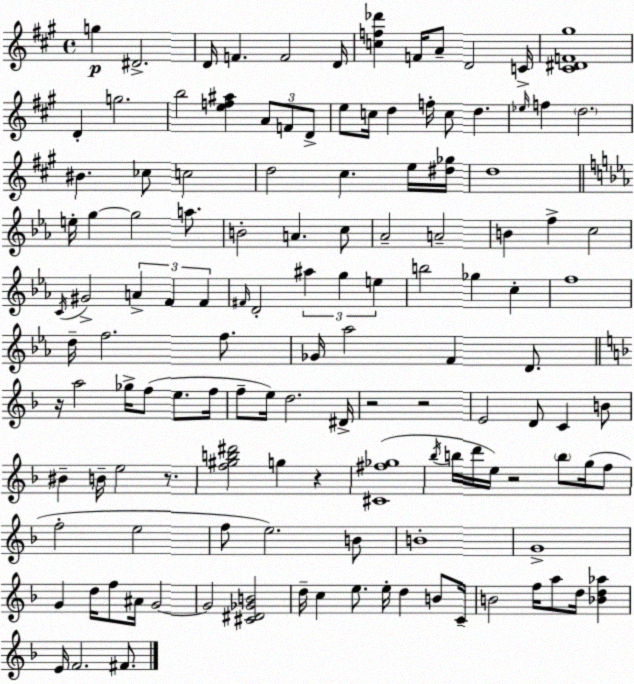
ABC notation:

X:1
T:
M:C
L:1/8
K:A
!p!=g2 !accent!^D6 | D/2 =F3 =F4 D/2 | [=c=f_d']2 =F/2 !tenuto!A =D4 !accent!=C/2 | [C^D=Fg]8 |
.D2 =g6 | b4 [e=f^a]2 (3=A =F !accent!D | e =c/2 d2 .=f/2 =c d3 | {_e/2} =f2 d6 |
^B3 _c =c4 | d4 c3 e/2 [^d_g]/2 | d8 ||
K:Eb
.=e/2 g2- g4 =a3/2 | .=B4 =A3 c | !tenuto!A4 !tenuto!=A4 | =B2 !accent!f2 c4 |
{/C/2} !accent!^G4 (3!accent!=A2 F2 F2 | {^F/2} .D4 (3^a2 g2 =e2 | =b4 _g2 .c2 | f8 |
!tenuto!d/2 f6 f3/2 | _G/2 a4 F2 D3/2 ||
K:F
z/2 a4 !accent!_g/2 (f e3/2 f/2 | !tenuto!f e/2) d6 !accent!^D/2 | z4 z4 | E4 D C2 =B |
!tenuto!^B2 !tenuto!=B/2 e4 z3/2 | [f^g=b^d']4 =g2 z2 | ([^C^f_g]8 | {/b/2} =b/2 d'/2 e/2) z4 =b (g/2 f |
.f4 e4 | f e6) =B | .=B8 | !accent!G8 |
G2 d/2 f ^A/2 G4- | G4 [^C^D_G=B]4 | !tenuto!d/2 c2 e3/2 .e/2 d2 =B !tenuto!C/2 | =B4 f/2 a d/2 [_Bd_a]2 |
E/2 F6 ^F3/2 |]